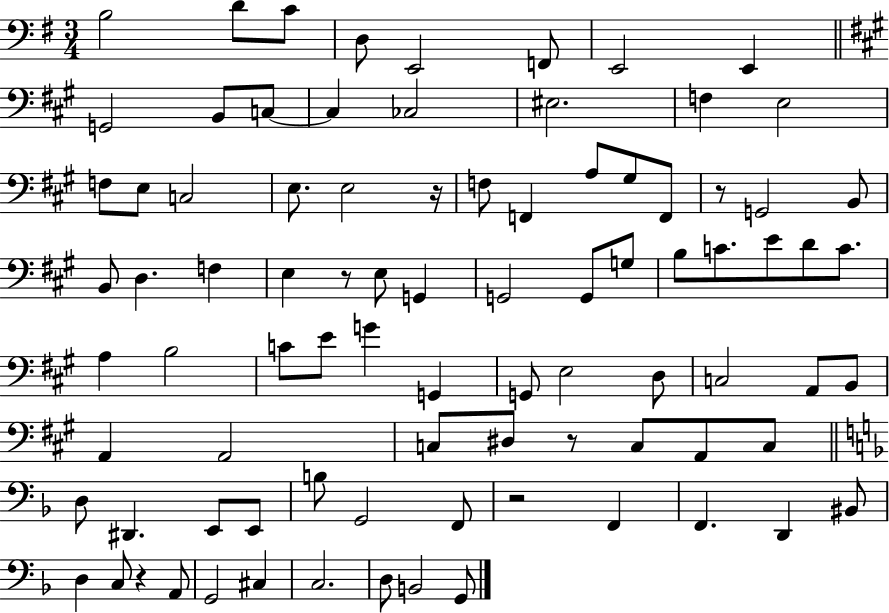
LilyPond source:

{
  \clef bass
  \numericTimeSignature
  \time 3/4
  \key g \major
  b2 d'8 c'8 | d8 e,2 f,8 | e,2 e,4 | \bar "||" \break \key a \major g,2 b,8 c8~ | c4 ces2 | eis2. | f4 e2 | \break f8 e8 c2 | e8. e2 r16 | f8 f,4 a8 gis8 f,8 | r8 g,2 b,8 | \break b,8 d4. f4 | e4 r8 e8 g,4 | g,2 g,8 g8 | b8 c'8. e'8 d'8 c'8. | \break a4 b2 | c'8 e'8 g'4 g,4 | g,8 e2 d8 | c2 a,8 b,8 | \break a,4 a,2 | c8 dis8 r8 c8 a,8 c8 | \bar "||" \break \key f \major d8 dis,4. e,8 e,8 | b8 g,2 f,8 | r2 f,4 | f,4. d,4 bis,8 | \break d4 c8 r4 a,8 | g,2 cis4 | c2. | d8 b,2 g,8 | \break \bar "|."
}